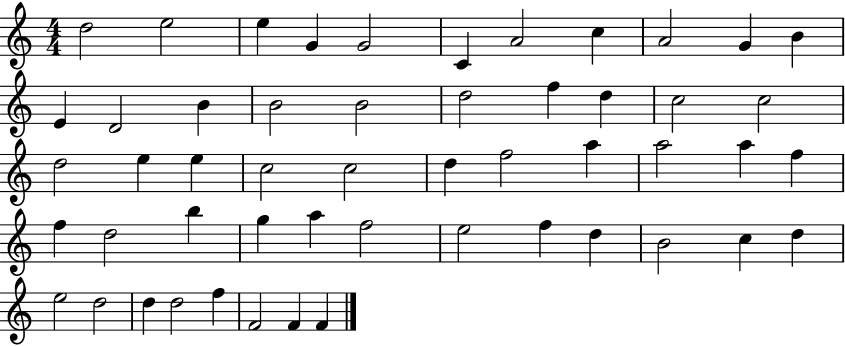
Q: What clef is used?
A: treble